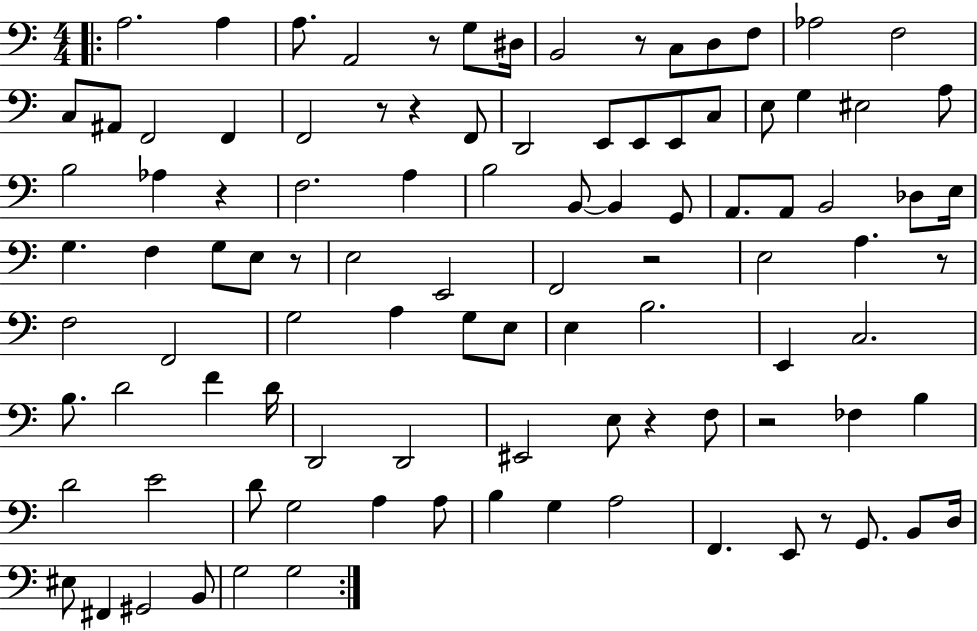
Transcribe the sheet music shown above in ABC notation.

X:1
T:
M:4/4
L:1/8
K:C clef=bass
|: A,6 A,2 | A,3/2 A,,4 z G, ^D,/2 | B,,4 z C, D, F, | _A,4 F,4 |
C, ^A,, F,,4 F,,2 | F,,4 z z2 F,, | D,,4 E,, E,, E,, C, | E, G,2 ^E,4 A, |
B,4 _A,2 z2 | F,6 A,2 | B,4 B,,- B,,2 G,, | A,,3/2 A,, B,,4 _D, E,/2 |
G,3 F,2 G, E, z | E,4 E,,4 | F,,4 z4 | E,4 A,3 z |
F,4 F,,4 | G,4 A,2 G, E, | E,2 B,6 | E,,2 C,6 |
B,3/2 D4 F2 D/2 | D,,4 D,,4 | ^E,,4 =E, z2 F, | z4 _F,2 B,2 |
D4 E4 | D G,4 A,2 A, | B,2 G,2 A,4 | F,,3 E,, z G,,3/2 B,, D,/2 |
^E, ^F,,2 ^G,,4 B,, | G,4 G,4 :|